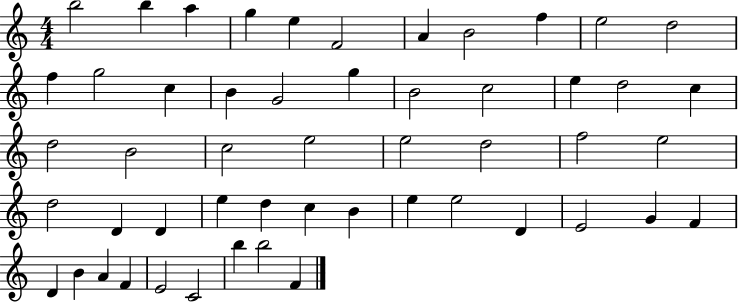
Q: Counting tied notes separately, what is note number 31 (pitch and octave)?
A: D5